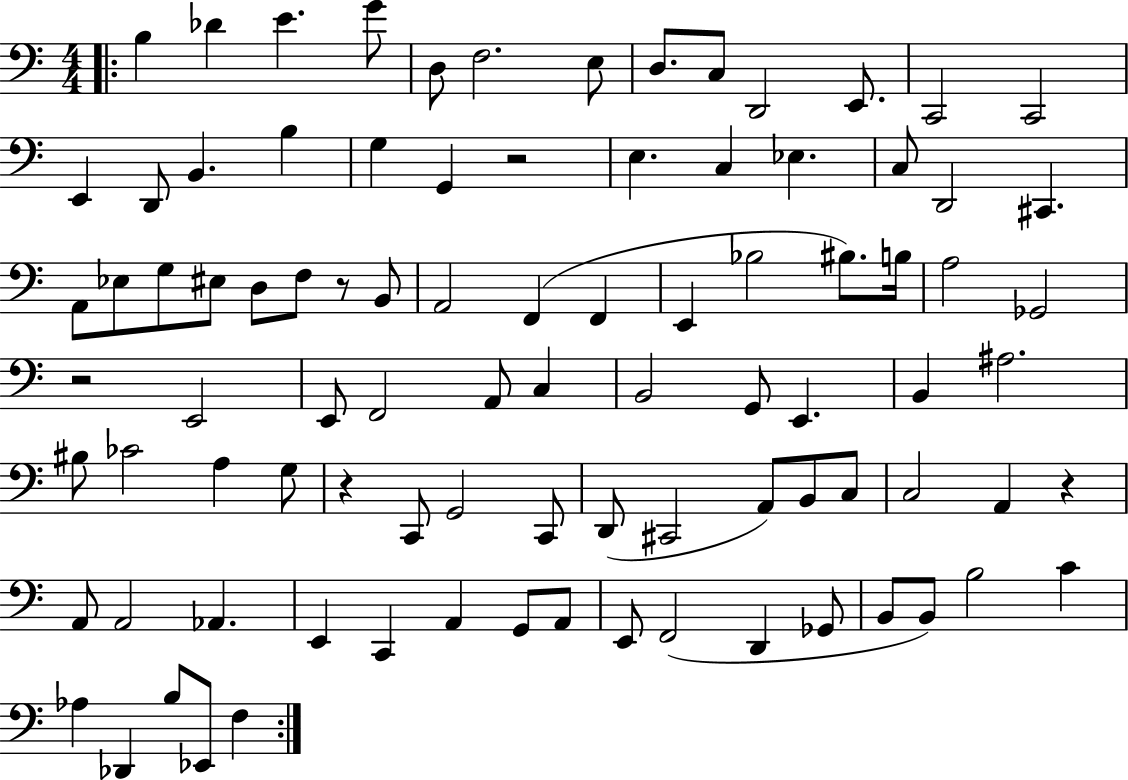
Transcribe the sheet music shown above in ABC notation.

X:1
T:
M:4/4
L:1/8
K:C clef=bass
|: B,2 _D2 E3 G | D, F,6 E, | D,3/2 C, D,,4 E,,3/2 | C,,4 C,,4 |
E,,2 D,, B,,3 B,2 | G,2 G,,2 z4 | E,3 C,2 _E,3 | C, D,,4 ^C,,3 |
A,, _E, G, ^E, D, F, z B,, | A,,4 (F,,2 F,,2 | E,,2 _B,4 ^B,3/2) =B,/2 | A,4 _G,,4 |
z4 E,,4 | E,, F,,4 A,, C,2 | B,,4 G,, E,,3 | B,,2 ^A,6 |
^B, _C4 A,2 G, | z2 C,, G,,4 C,, | (D,, ^C,,4 A,,) B,, =C, | C,4 A,,2 z2 |
A,, A,,4 _A,,3 | E,,2 C,,2 A,,2 G,, A,, | E,, (F,,4 D,,2 _G,, | B,, B,,) B,4 C2 |
_A,2 _D,,2 B, _E,, F,2 :|